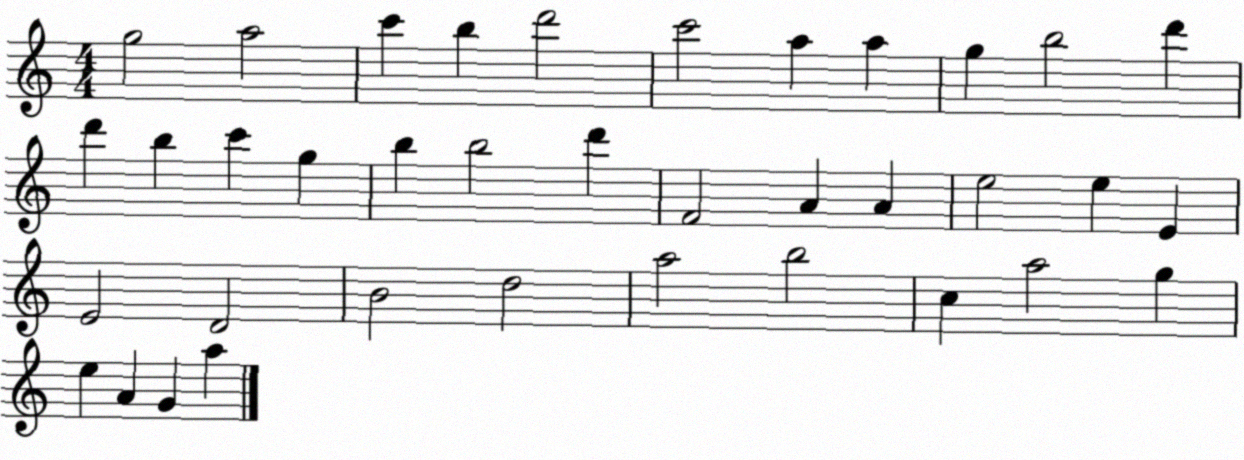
X:1
T:
M:4/4
L:1/8
K:C
g4 a4 | c'2 b2 d'4 | c'4 a2 a2 | g2 b4 d'2 |
d'2 b2 c'2 g2 | b2 b4 d'2 | F4 A2 A2 | e4 e2 E2 |
E4 D4 | B4 d4 | a4 b4 | c2 a4 g2 |
e2 A2 G2 a2 |]